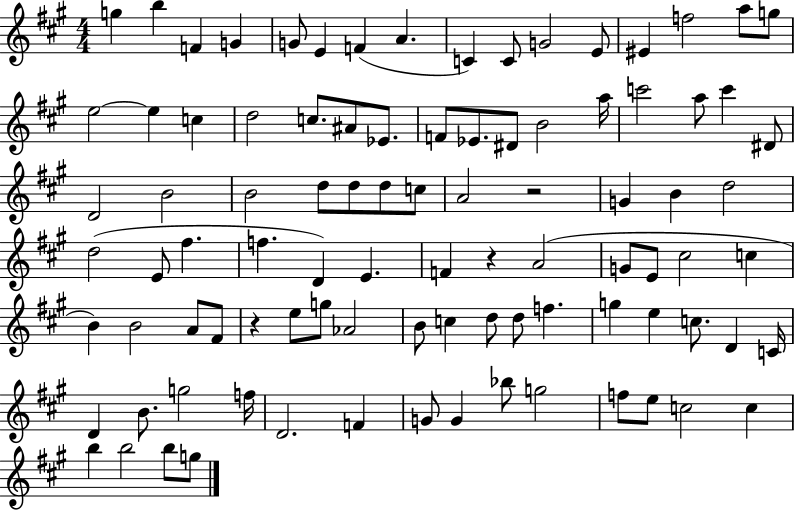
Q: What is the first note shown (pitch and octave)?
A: G5